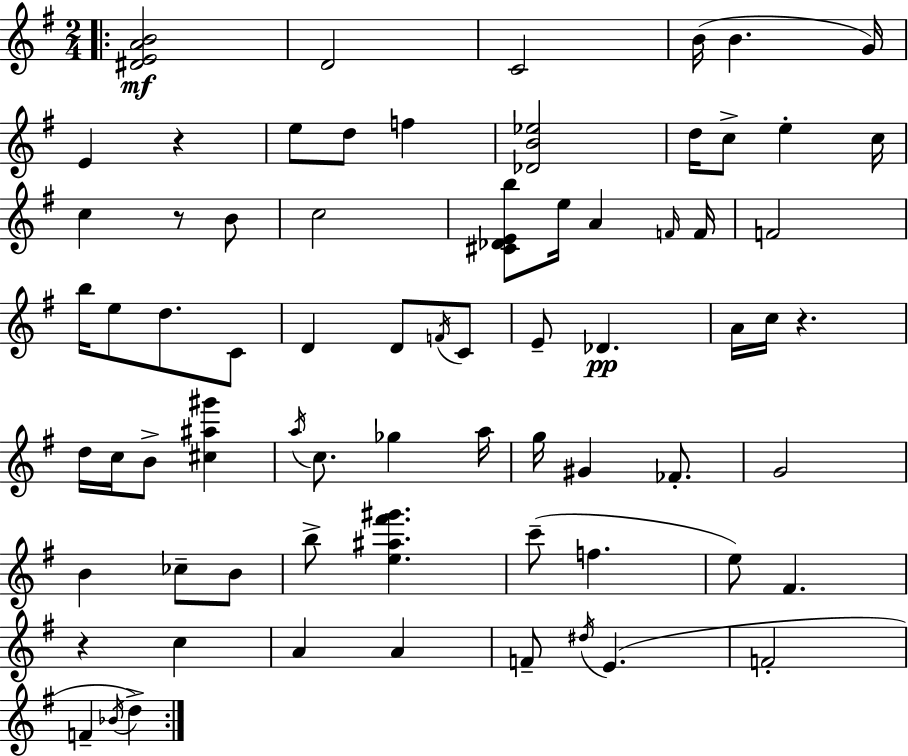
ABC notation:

X:1
T:
M:2/4
L:1/8
K:Em
|: !mf![^DEAB]4 | D4 | C4 | (B/2 B3 G/2) |
E2 z2 | e d =f2 | [_DB_e]4 | d/2 !accent!c .e2 c/2 |
c2 z B | c4 | [^C_DEb] e/2 A2 {=F/2} =F/2 | =F4 |
b/2 e d3/2 C | D2 D {/=F/2} C | !tenuto!E !pp!_D3 | A/2 c/2 z3 |
d/2 c/2 !accent!B [^c^a^g']2 | {/a/2} c3/2 _g2 a/2 | g/2 ^G2 ._F3/2 | G4 |
B2 !tenuto!_c B | !accent!b [e^af'^g']3 | (!tenuto!c' =f3 | e) F3 |
z2 c2 | A2 A2 | !tenuto!=F {/^d/2} (E3 | .=F4 |
!tenuto!=F2 {/_B/2} !accent!d2) :|